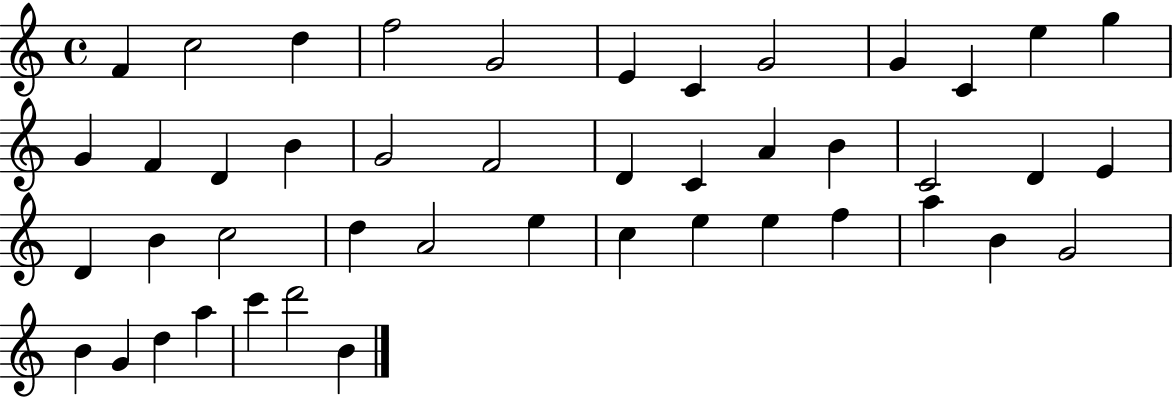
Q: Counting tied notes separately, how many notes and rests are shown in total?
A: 45